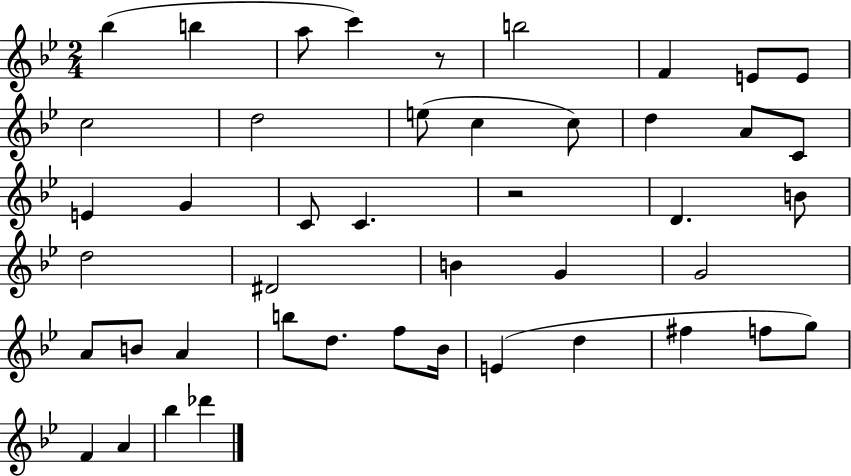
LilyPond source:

{
  \clef treble
  \numericTimeSignature
  \time 2/4
  \key bes \major
  bes''4( b''4 | a''8 c'''4) r8 | b''2 | f'4 e'8 e'8 | \break c''2 | d''2 | e''8( c''4 c''8) | d''4 a'8 c'8 | \break e'4 g'4 | c'8 c'4. | r2 | d'4. b'8 | \break d''2 | dis'2 | b'4 g'4 | g'2 | \break a'8 b'8 a'4 | b''8 d''8. f''8 bes'16 | e'4( d''4 | fis''4 f''8 g''8) | \break f'4 a'4 | bes''4 des'''4 | \bar "|."
}